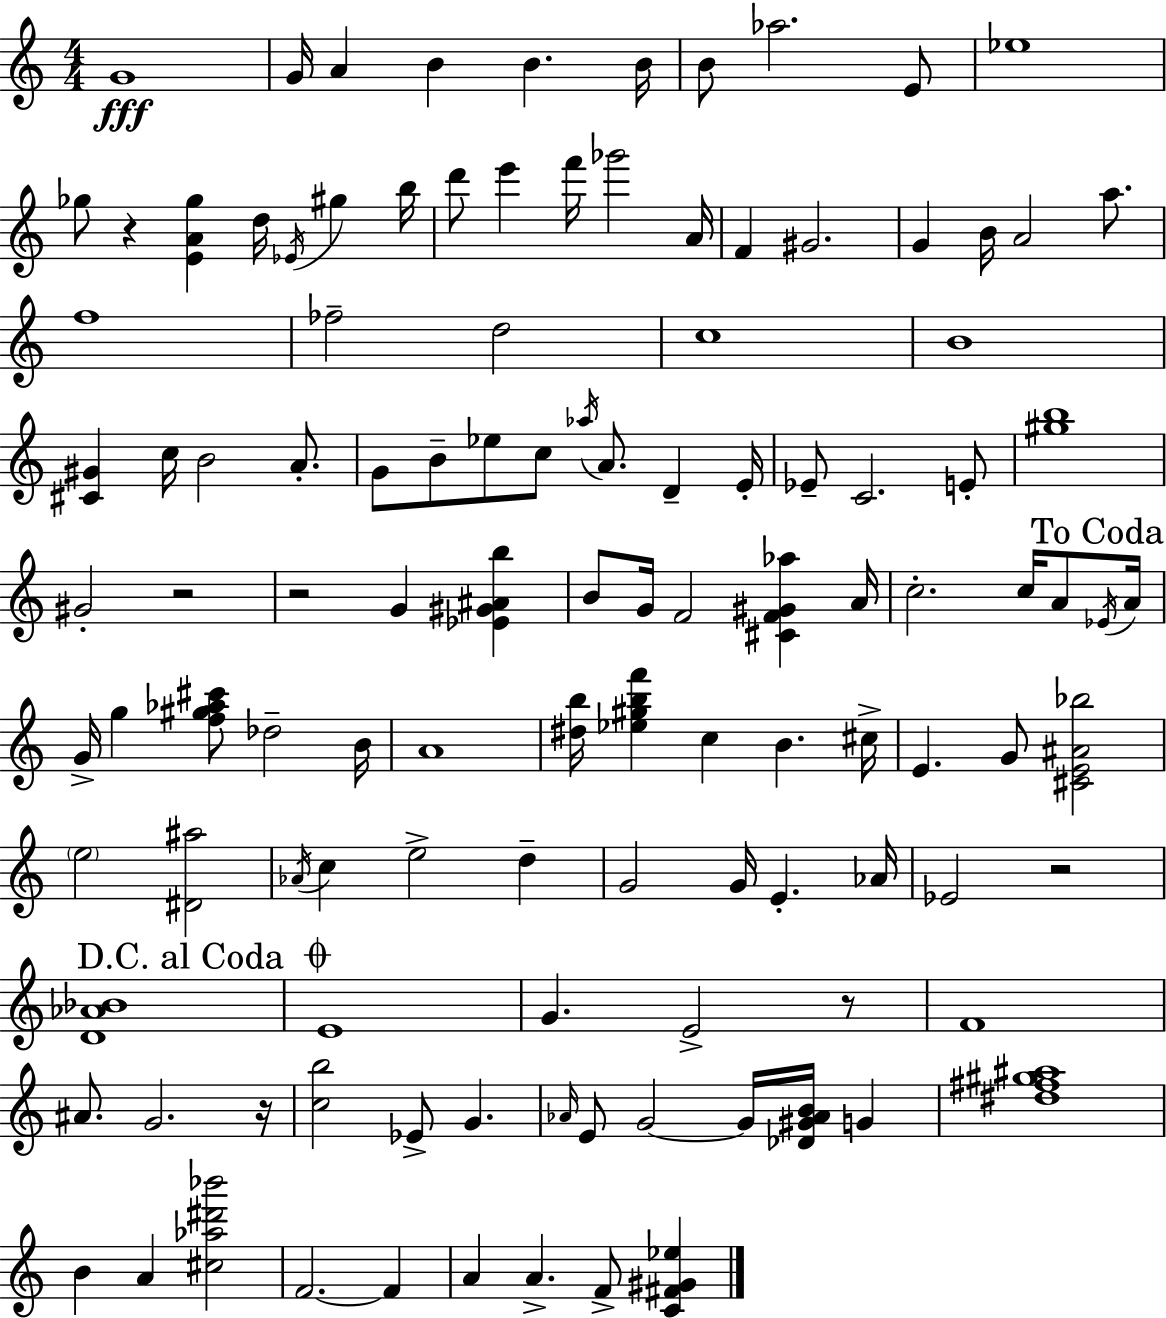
G4/w G4/s A4/q B4/q B4/q. B4/s B4/e Ab5/h. E4/e Eb5/w Gb5/e R/q [E4,A4,Gb5]/q D5/s {Eb4/s} G#5/q B5/s D6/e E6/q F6/s Gb6/h A4/s F4/q G#4/h. G4/q B4/s A4/h A5/e. F5/w Fb5/h D5/h C5/w B4/w [C#4,G#4]/q C5/s B4/h A4/e. G4/e B4/e Eb5/e C5/e {Ab5/s} A4/e. D4/q E4/s Eb4/e C4/h. E4/e [G#5,B5]/w G#4/h R/h R/h G4/q [Eb4,G#4,A#4,B5]/q B4/e G4/s F4/h [C#4,F4,G#4,Ab5]/q A4/s C5/h. C5/s A4/e {Eb4/s} A4/s G4/s G5/q [F5,G#5,Ab5,C#6]/e Db5/h B4/s A4/w [D#5,B5]/s [Eb5,G#5,B5,F6]/q C5/q B4/q. C#5/s E4/q. G4/e [C#4,E4,A#4,Bb5]/h E5/h [D#4,A#5]/h {Ab4/s} C5/q E5/h D5/q G4/h G4/s E4/q. Ab4/s Eb4/h R/h [D4,Ab4,Bb4]/w E4/w G4/q. E4/h R/e F4/w A#4/e. G4/h. R/s [C5,B5]/h Eb4/e G4/q. {Ab4/s} E4/e G4/h G4/s [Db4,G#4,Ab4,B4]/s G4/q [D#5,F#5,G#5,A#5]/w B4/q A4/q [C#5,Ab5,D#6,Bb6]/h F4/h. F4/q A4/q A4/q. F4/e [C4,F#4,G#4,Eb5]/q